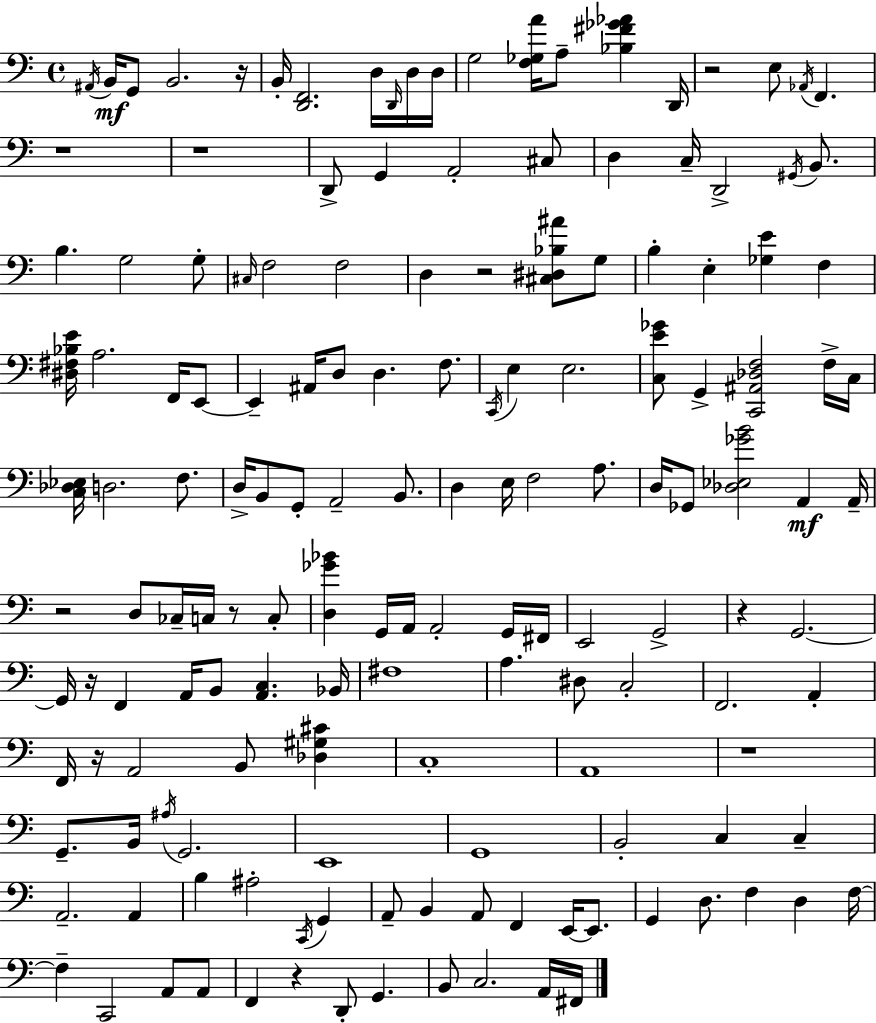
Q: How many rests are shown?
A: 12